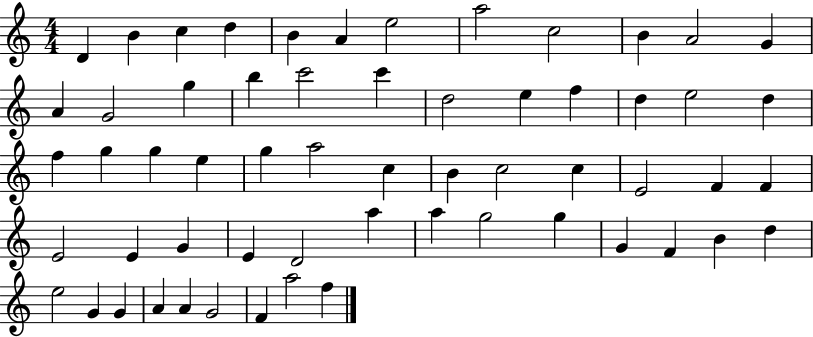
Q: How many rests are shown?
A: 0